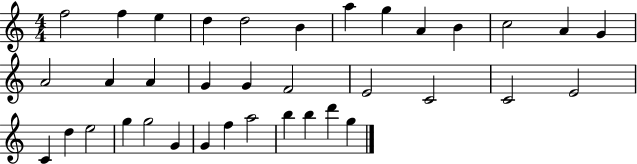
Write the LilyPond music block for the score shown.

{
  \clef treble
  \numericTimeSignature
  \time 4/4
  \key c \major
  f''2 f''4 e''4 | d''4 d''2 b'4 | a''4 g''4 a'4 b'4 | c''2 a'4 g'4 | \break a'2 a'4 a'4 | g'4 g'4 f'2 | e'2 c'2 | c'2 e'2 | \break c'4 d''4 e''2 | g''4 g''2 g'4 | g'4 f''4 a''2 | b''4 b''4 d'''4 g''4 | \break \bar "|."
}